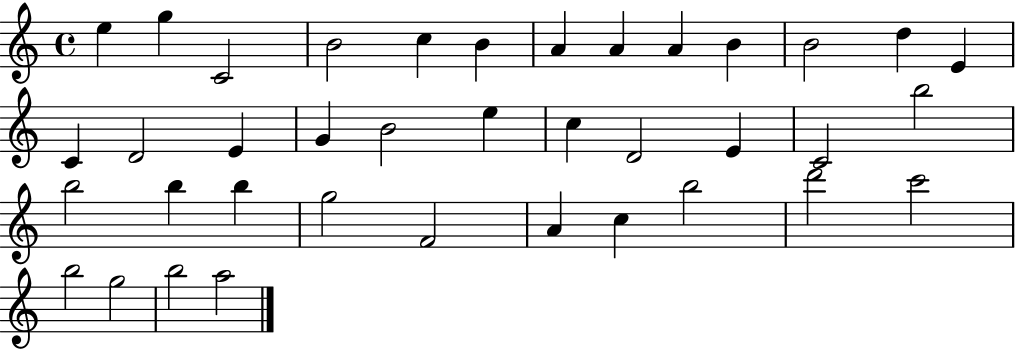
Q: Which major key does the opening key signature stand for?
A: C major